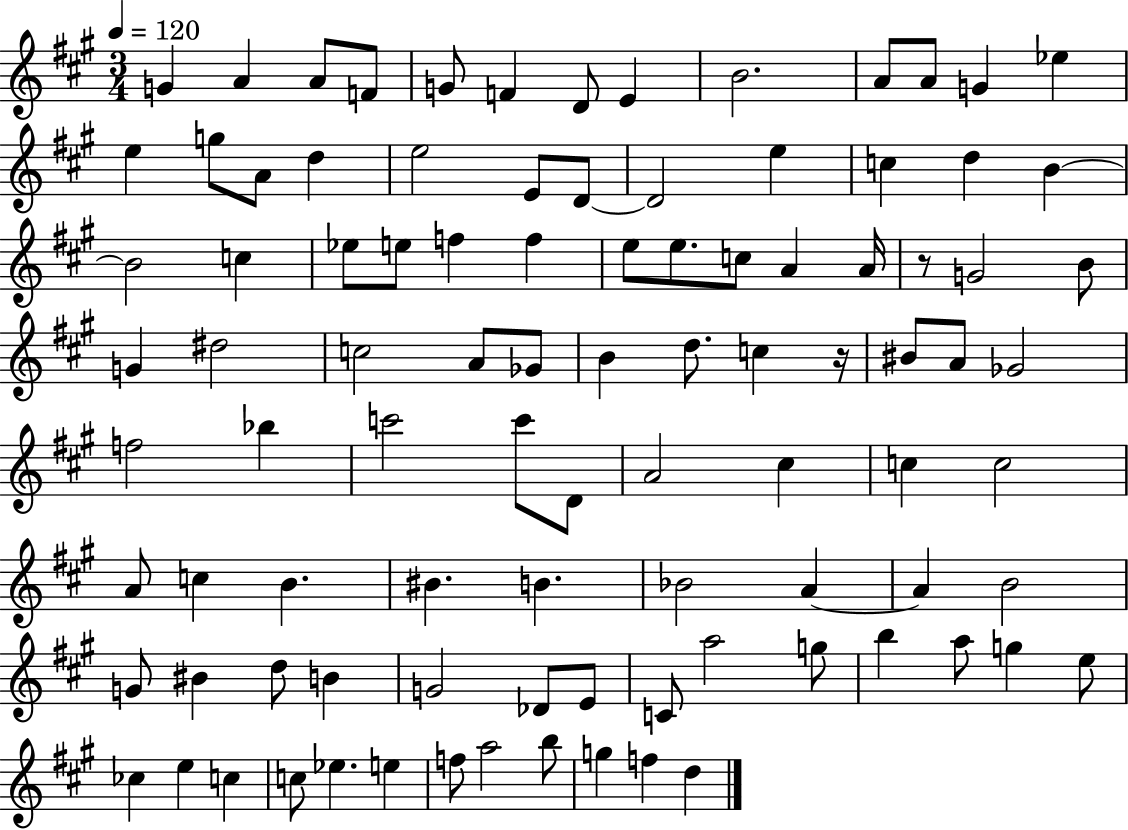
X:1
T:
M:3/4
L:1/8
Q:1/4=120
K:A
=G2 A2 A =F | =G =F2 D E2 | B6 | A A =G2 _e2 |
e2 =g A d2 | e4 E D- | D4 e2 | =c2 d2 B2- |
B4 =c2 | _e =e =f2 =f2 | e e3/2 =c A2 A/2 | z =G4 B |
=G2 ^d4 | =c4 A _G | B2 d3/2 =c2 z/2 | ^B A _G4 |
=f4 _b2 | =c'4 =c' D | A4 c2 | =c2 =c4 |
A =c2 B3 | ^B3 =B3 | _B4 A2- | A2 B4 |
=G ^B2 d =B2 | =G4 _D E | =C a4 =g | b2 a =g2 e |
_c2 e2 =c2 | =c _e3 =e2 | =f a4 b | =g2 =f2 d2 |]